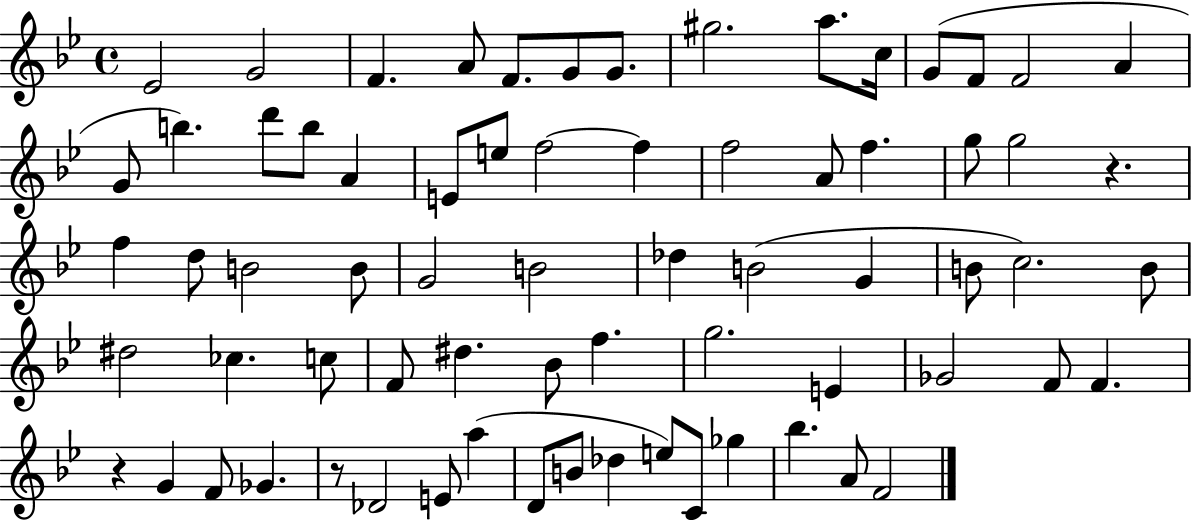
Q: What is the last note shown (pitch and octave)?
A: F4